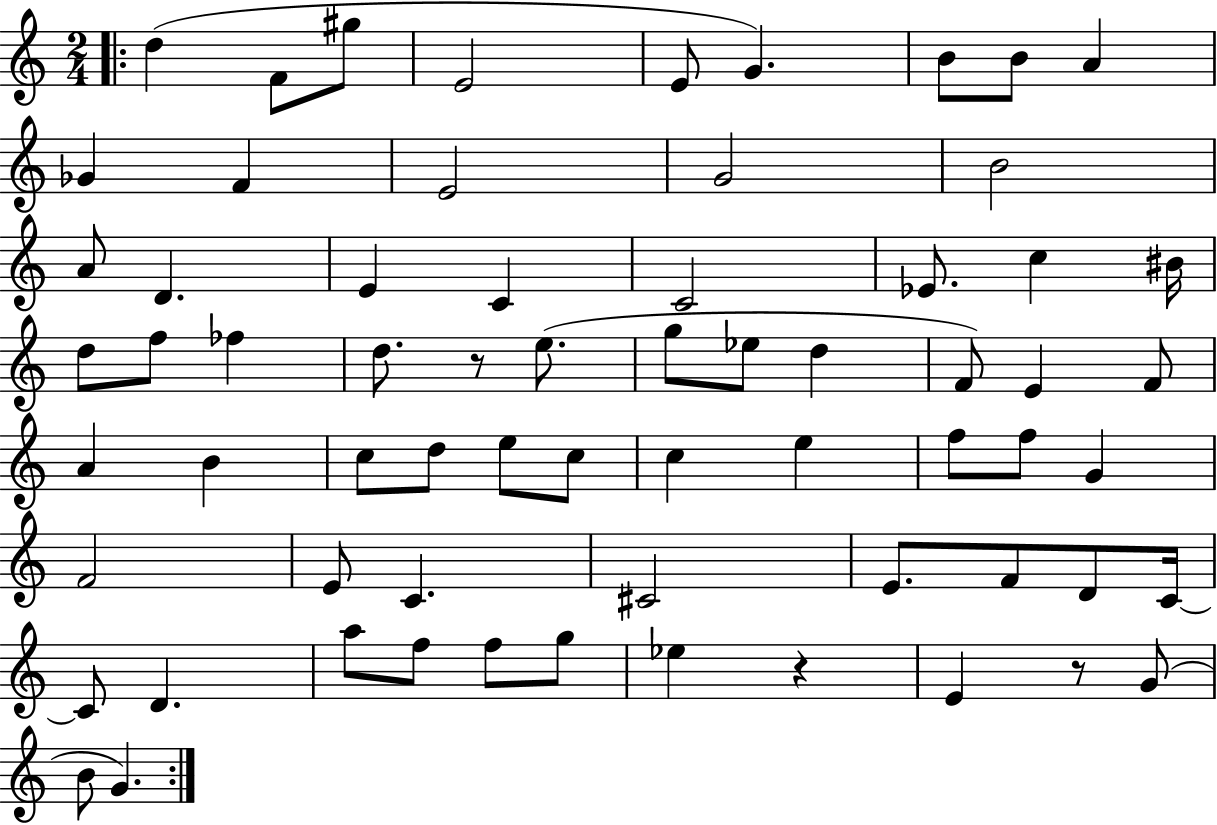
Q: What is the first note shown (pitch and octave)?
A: D5